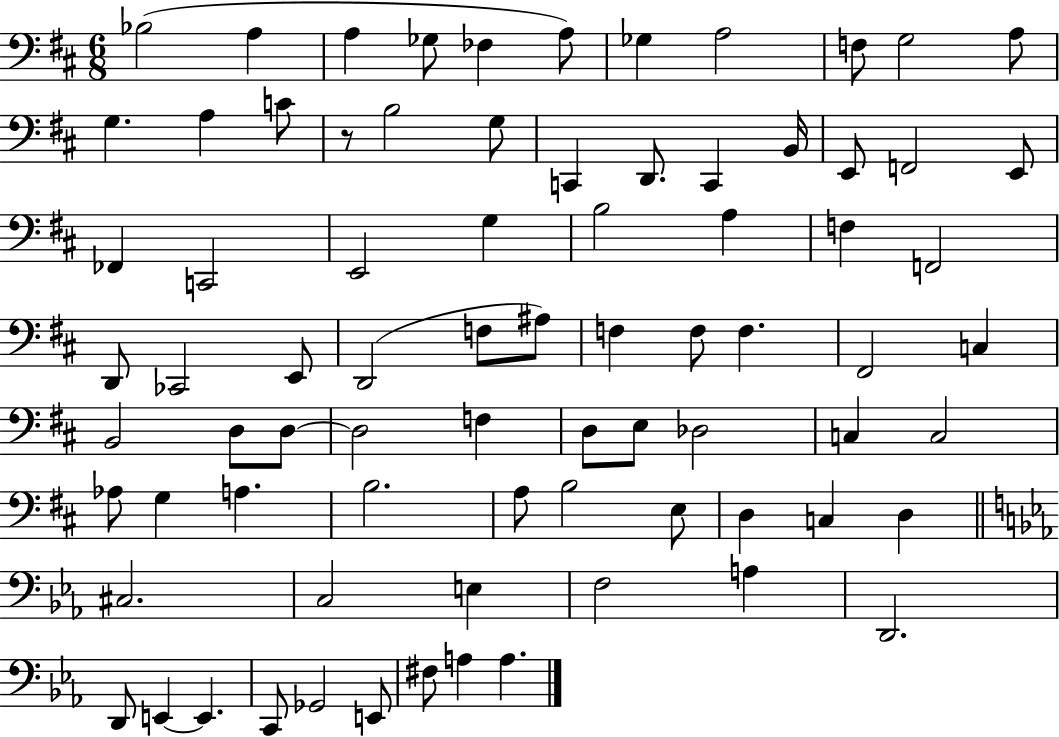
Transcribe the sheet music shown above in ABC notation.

X:1
T:
M:6/8
L:1/8
K:D clef=bass
(_B,4 A,2 | A,2 _G, _F,2 A,) | _G,2 A,4 | =F, G,4 A, |
G,3 A,2 =C | z B,4 G, | =C,,2 D,,3/2 =C,,2 B,,/2 | E,, =F,,4 E,, |
_F,,2 =C,,4 | E,,4 G,2 | B,4 A,2 | =F,2 =F,,4 |
D,, _C,,4 E,, | (D,,4 =F, ^A,) | =F,2 =F, =F,3 | F,,4 =C,2 |
B,,4 D, D,- | D,4 =F,2 | D, E, _D,4 | =C,2 =C,4 |
_A, G,2 =A,3 | B,6 | A, B,4 E, | D,2 =C,2 D,2 ||
K:Eb clef=bass
^C,6 | C,4 =E,2 | F,4 =A,2 | D,,6 |
D,, =E,,2- =E,,3 | C,, _G,,4 =E,, | ^F, =A,2 =A,3 |]